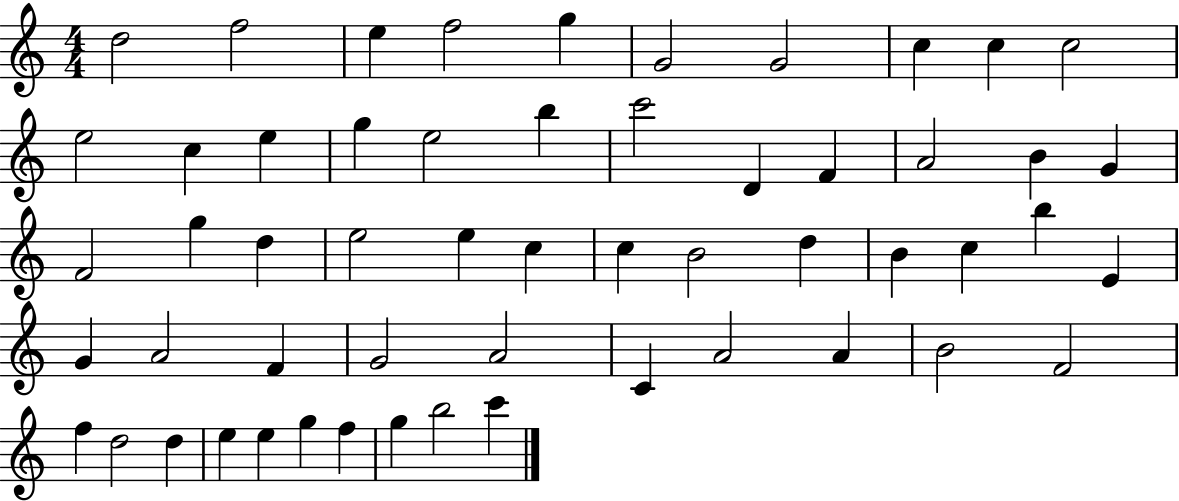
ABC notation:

X:1
T:
M:4/4
L:1/8
K:C
d4 f4 | e2 f4 g2 | G4 G4 | c2 c2 c4 |
e4 c2 e2 | g2 e4 b2 | c'4 D2 F2 | A4 B2 G2 |
F4 g2 d2 | e4 e2 c2 | c2 B4 d2 | B2 c2 b2 E2 |
G2 A4 F2 | G4 A4 | C2 A4 A2 | B4 F4 |
f2 d4 d2 | e2 e2 g2 f2 | g2 b4 c'2 |]